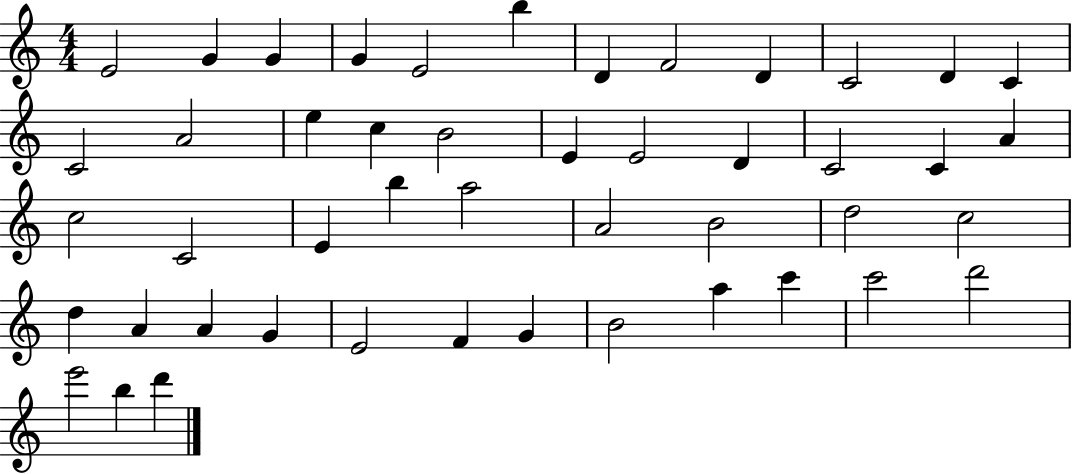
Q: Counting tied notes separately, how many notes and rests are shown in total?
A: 47